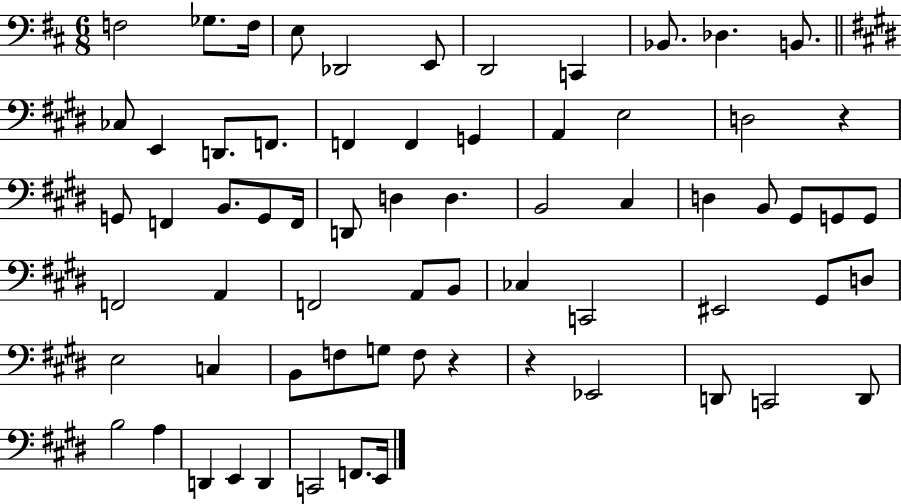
X:1
T:
M:6/8
L:1/8
K:D clef=bass
=F,4 _G,3/2 =F,/2 | E, _D,,4 E,, | D,,4 =C,,2 | _B,,3/2 _D,3 =B,,3/2 ||
K:E clef=bass
_C, E,,2 =D,,3/2 =F,,3/2 | =F,,2 =F,,2 =G,,2 | A,,2 E,4 | =D,4 z2 |
=G,, =F,,2 B,,3/2 =G,, =F,,/2 | =D,, =D,2 =D,3 | B,,4 C,2 | =D,2 B,, G,, =G,, =G,, |
=F,,4 A,,2 | =F,,4 A,, B,, | _C,2 =C,,4 | ^E,,4 G,, =D, |
E,4 =C,2 | B,, =F, =G, =F, z2 | z2 _E,,4 | =D,, =C,,4 =D,, |
B,4 A,2 | =D,,2 E,,2 =D,,2 | =C,,4 =F,,3/2 E,,/2 |]